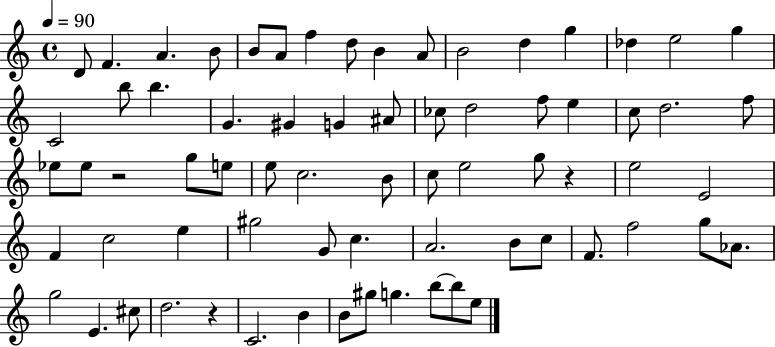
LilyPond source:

{
  \clef treble
  \time 4/4
  \defaultTimeSignature
  \key c \major
  \tempo 4 = 90
  d'8 f'4. a'4. b'8 | b'8 a'8 f''4 d''8 b'4 a'8 | b'2 d''4 g''4 | des''4 e''2 g''4 | \break c'2 b''8 b''4. | g'4. gis'4 g'4 ais'8 | ces''8 d''2 f''8 e''4 | c''8 d''2. f''8 | \break ees''8 ees''8 r2 g''8 e''8 | e''8 c''2. b'8 | c''8 e''2 g''8 r4 | e''2 e'2 | \break f'4 c''2 e''4 | gis''2 g'8 c''4. | a'2. b'8 c''8 | f'8. f''2 g''8 aes'8. | \break g''2 e'4. cis''8 | d''2. r4 | c'2. b'4 | b'8 gis''8 g''4. b''8~ b''8 e''8 | \break \bar "|."
}